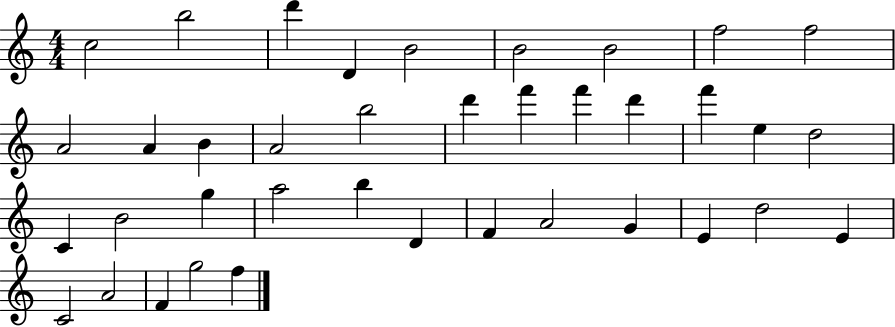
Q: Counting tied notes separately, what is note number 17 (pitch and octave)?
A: F6